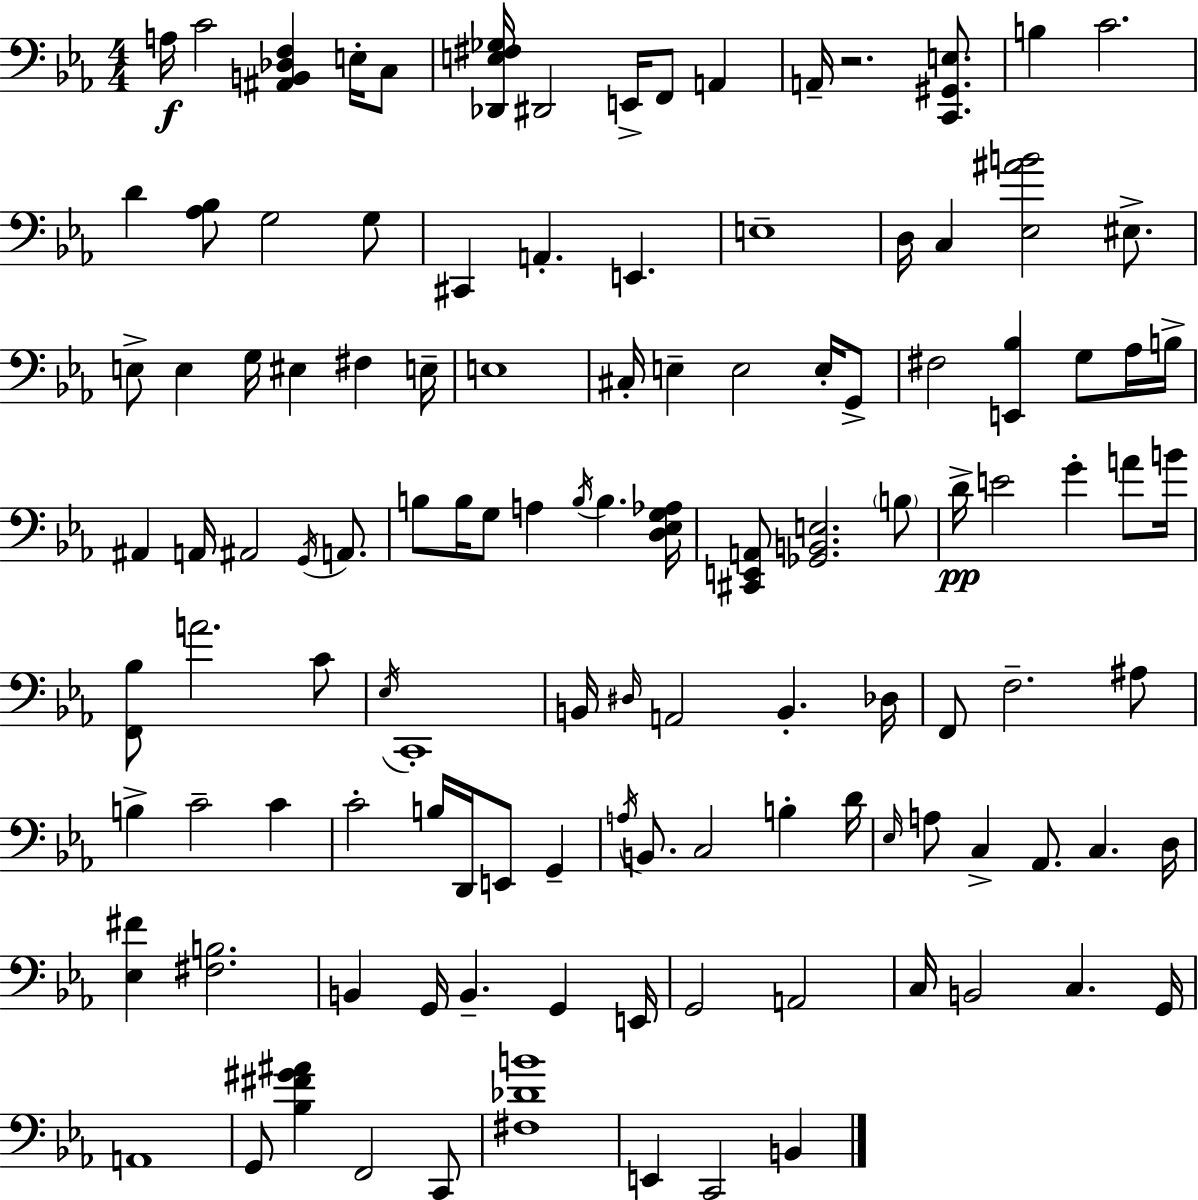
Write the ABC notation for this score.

X:1
T:
M:4/4
L:1/8
K:Cm clef=bass
!f!=A,/2 C4 [^A,,=B,,_D,F,]2 .=E,/2 C, | [_D,,=E,^F,_G,]/2 ^D,,4 !accent!=E,,/2 =F,, =A,,2 | !tenuto!=A,,/2 z6 [C,,^G,,=E,]3/2 | =B,2 C6 |
D2 [A,B,] G,4 G, | ^C,,2 .=A,,3 =E,,3 | !tenuto!=E,8 | D,/2 C,2 [E,^A=B]4 !accent!^E,3/2 |
!accent!=E, =E,2 G,/2 ^E,2 ^F,2 !tenuto!=E,/2 | =E,8 | .^C,/2 !tenuto!=E,2 =E,4 .=E,/2 !accent!G,, | ^F,4 [=E,,B,]2 G, A,/2 !accent!=B,/2 |
^A,,2 =A,,/2 ^A,,4 {/G,,/2} =A,,3/2 | =B, =B,/2 G, =A,2 {/=B,/2} =B,3 [D,E,G,_A,]/2 | [^C,,=E,,=A,,] [_G,,=B,,=E,]6 =B, | !pp!!accent!D/2 =E4 .G2 =A =B/2 |
[F,,B,] =A6 C | {/E,/2} .C,,8 | =B,,/2 {^D,/2} =A,,4 .=B,,3 _D,/2 | F,, !tenuto!F,6 ^A, |
!accent!=B,2 !tenuto!C4 C2 | .C4 =B,/2 D,,/2 =E,, !tenuto!G,,2 | {/=A,/2} =B,,3/2 C,4 .=B,2 D/2 | {E,/2} =A, !accent!C,2 _A,,3/2 C,3 D,/2 |
[E,^F]2 [^F,=B,]6 | =B,,2 G,,/2 !tenuto!=B,,3 G,,2 =E,,/2 | G,,4 =A,,4 | C,/2 =B,,4 C,3 G,,/2 |
=A,,8 | G,, [B,^F^G^A]2 =F,,4 C,, | [^F,_D=B]8 | =E,,2 C,,4 =B,,2 |]